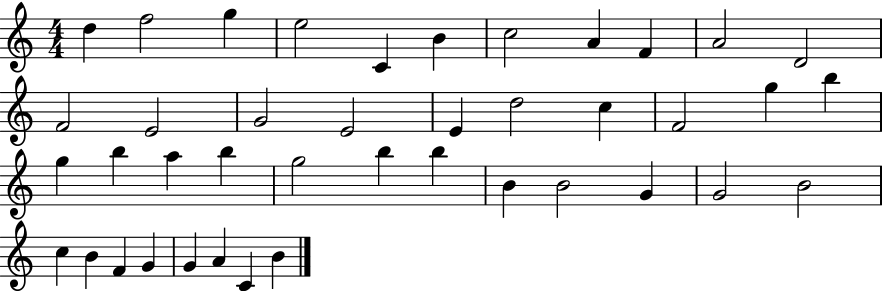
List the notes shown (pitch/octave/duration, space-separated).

D5/q F5/h G5/q E5/h C4/q B4/q C5/h A4/q F4/q A4/h D4/h F4/h E4/h G4/h E4/h E4/q D5/h C5/q F4/h G5/q B5/q G5/q B5/q A5/q B5/q G5/h B5/q B5/q B4/q B4/h G4/q G4/h B4/h C5/q B4/q F4/q G4/q G4/q A4/q C4/q B4/q